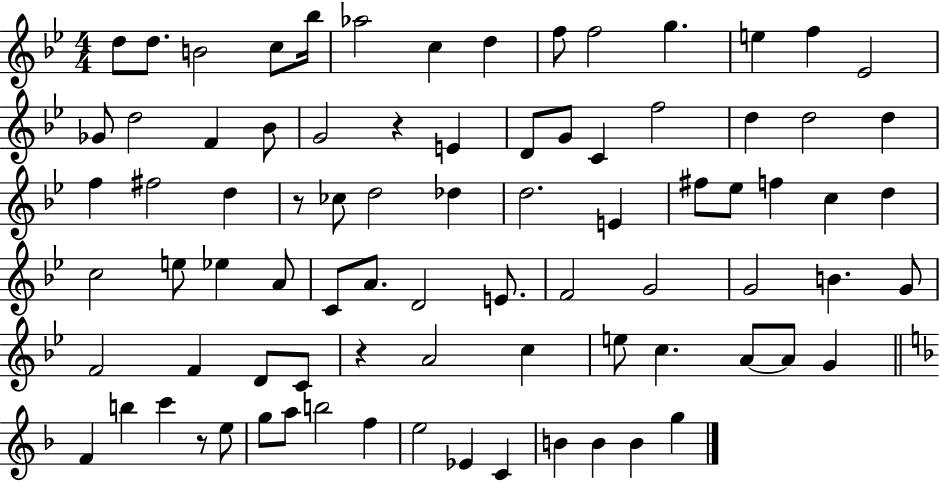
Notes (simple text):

D5/e D5/e. B4/h C5/e Bb5/s Ab5/h C5/q D5/q F5/e F5/h G5/q. E5/q F5/q Eb4/h Gb4/e D5/h F4/q Bb4/e G4/h R/q E4/q D4/e G4/e C4/q F5/h D5/q D5/h D5/q F5/q F#5/h D5/q R/e Cb5/e D5/h Db5/q D5/h. E4/q F#5/e Eb5/e F5/q C5/q D5/q C5/h E5/e Eb5/q A4/e C4/e A4/e. D4/h E4/e. F4/h G4/h G4/h B4/q. G4/e F4/h F4/q D4/e C4/e R/q A4/h C5/q E5/e C5/q. A4/e A4/e G4/q F4/q B5/q C6/q R/e E5/e G5/e A5/e B5/h F5/q E5/h Eb4/q C4/q B4/q B4/q B4/q G5/q